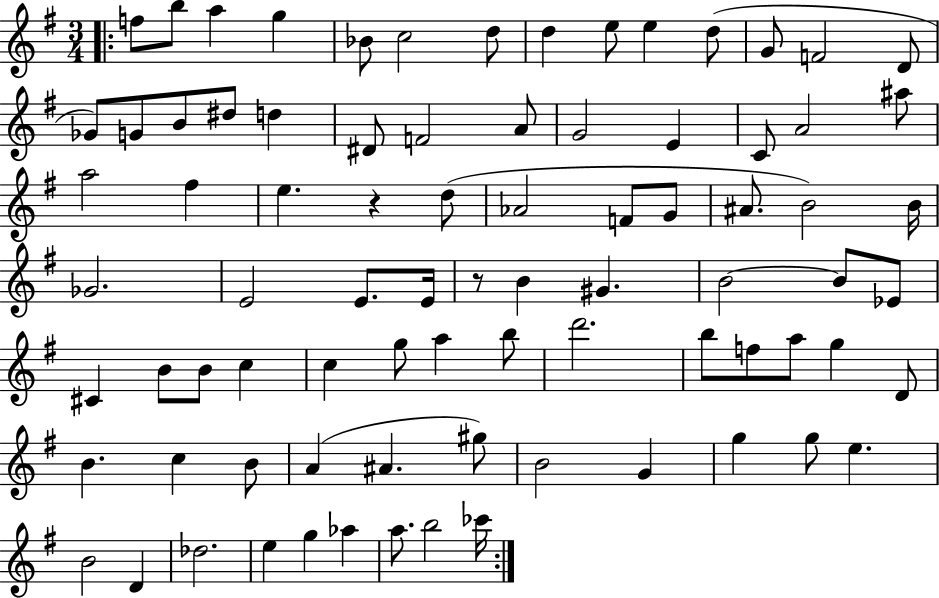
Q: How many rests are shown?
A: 2